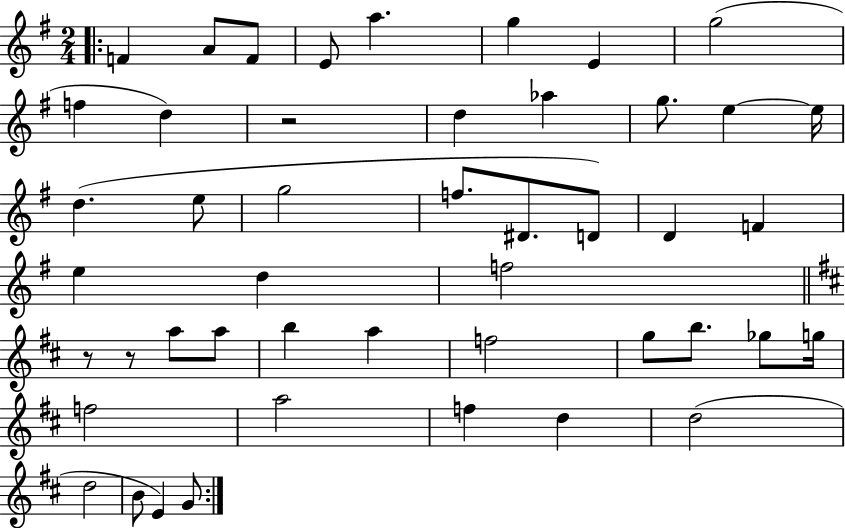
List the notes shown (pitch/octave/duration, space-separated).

F4/q A4/e F4/e E4/e A5/q. G5/q E4/q G5/h F5/q D5/q R/h D5/q Ab5/q G5/e. E5/q E5/s D5/q. E5/e G5/h F5/e. D#4/e. D4/e D4/q F4/q E5/q D5/q F5/h R/e R/e A5/e A5/e B5/q A5/q F5/h G5/e B5/e. Gb5/e G5/s F5/h A5/h F5/q D5/q D5/h D5/h B4/e E4/q G4/e